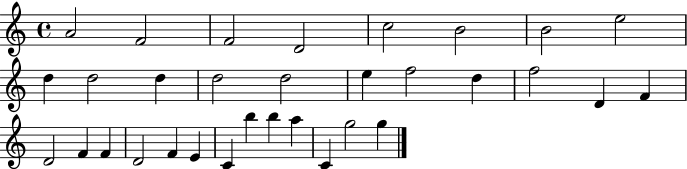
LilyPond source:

{
  \clef treble
  \time 4/4
  \defaultTimeSignature
  \key c \major
  a'2 f'2 | f'2 d'2 | c''2 b'2 | b'2 e''2 | \break d''4 d''2 d''4 | d''2 d''2 | e''4 f''2 d''4 | f''2 d'4 f'4 | \break d'2 f'4 f'4 | d'2 f'4 e'4 | c'4 b''4 b''4 a''4 | c'4 g''2 g''4 | \break \bar "|."
}